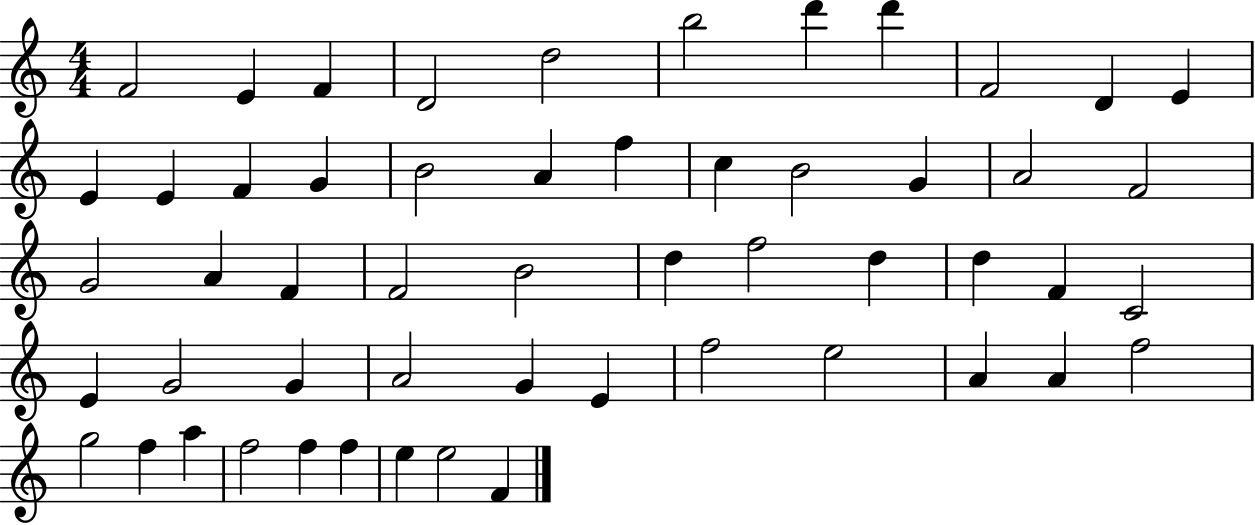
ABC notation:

X:1
T:
M:4/4
L:1/8
K:C
F4 E2 F2 | D4 d4 | b4 d'2 d'2 | F4 D2 E2 |
E2 E2 F2 G2 | B4 A2 f2 | c2 B4 G2 | A4 F4 |
G4 A2 F2 | F4 B4 | d2 f4 d2 | d2 F2 C4 |
E2 G4 G2 | A4 G2 E2 | f4 e4 | A2 A2 f4 |
g4 f2 a2 | f4 f2 f2 | e2 e4 F2 |]